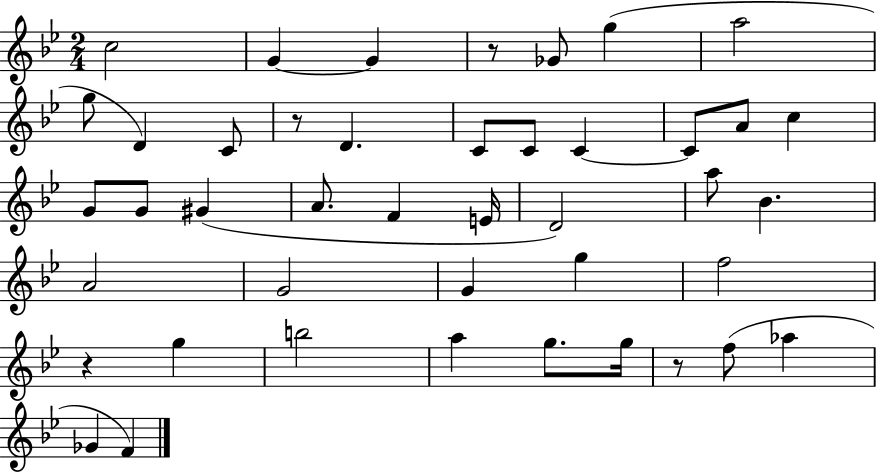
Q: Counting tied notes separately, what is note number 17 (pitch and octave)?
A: G4